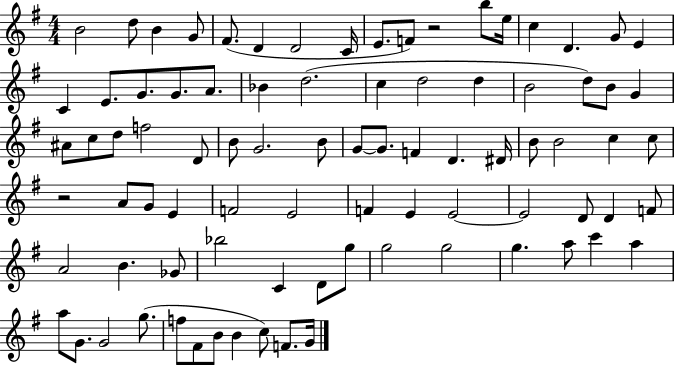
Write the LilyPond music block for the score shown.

{
  \clef treble
  \numericTimeSignature
  \time 4/4
  \key g \major
  b'2 d''8 b'4 g'8 | fis'8.( d'4 d'2 c'16 | e'8. f'8) r2 b''8 e''16 | c''4 d'4. g'8 e'4 | \break c'4 e'8. g'8. g'8. a'8. | bes'4 d''2.( | c''4 d''2 d''4 | b'2 d''8) b'8 g'4 | \break ais'8 c''8 d''8 f''2 d'8 | b'8 g'2. b'8 | g'8~ g'8. f'4 d'4. dis'16 | b'8 b'2 c''4 c''8 | \break r2 a'8 g'8 e'4 | f'2 e'2 | f'4 e'4 e'2~ | e'2 d'8 d'4 f'8 | \break a'2 b'4. ges'8 | bes''2 c'4 d'8 g''8 | g''2 g''2 | g''4. a''8 c'''4 a''4 | \break a''8 g'8. g'2 g''8.( | f''8 fis'8 b'8 b'4 c''8) f'8. g'16 | \bar "|."
}